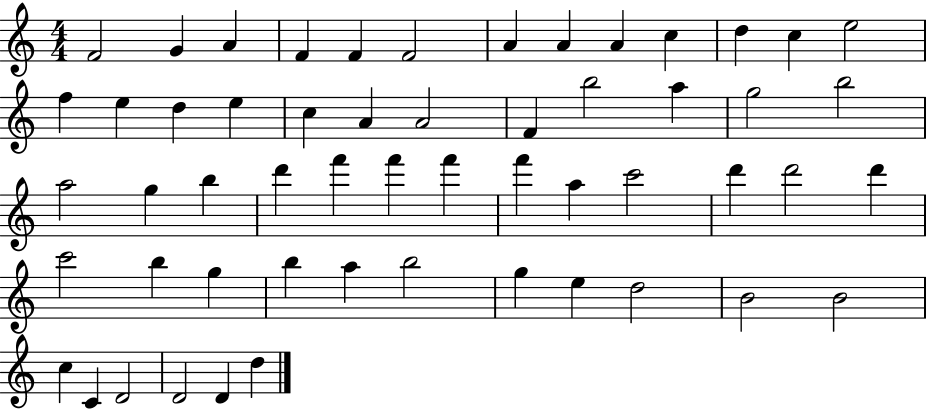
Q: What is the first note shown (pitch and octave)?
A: F4